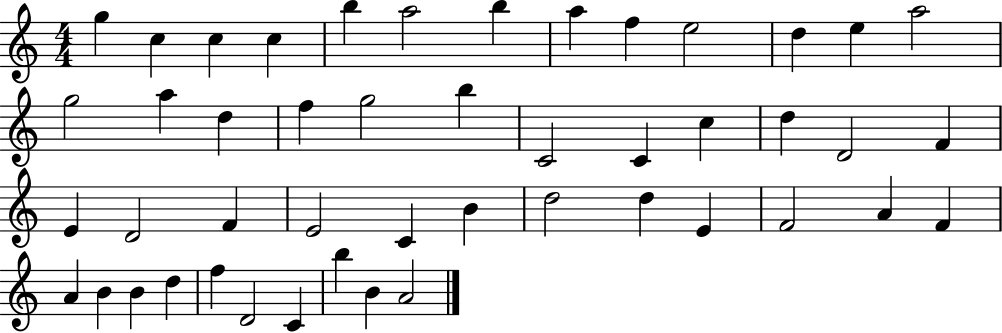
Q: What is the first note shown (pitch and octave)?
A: G5